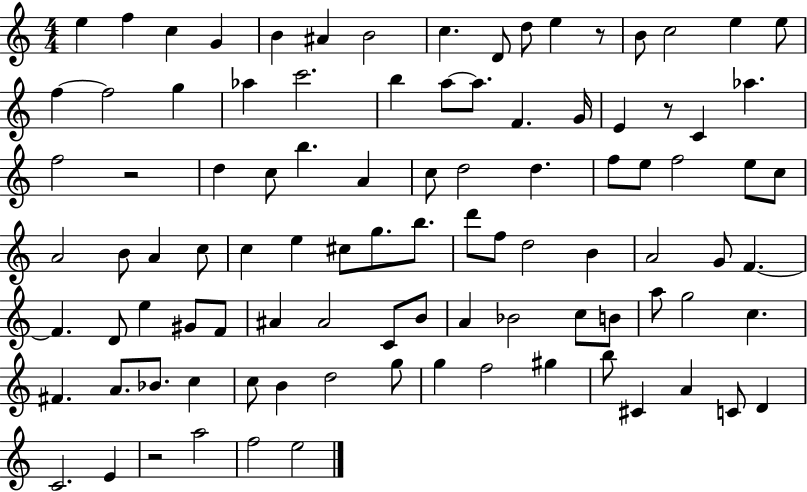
X:1
T:
M:4/4
L:1/8
K:C
e2 f2 c2 G2 | B2 ^A2 B4 | c3 D d e2 z | B c4 e2 e |
f2- f4 g2 | _a2 c'6 | b2 a- a3/2 F3 G/2 | E2 z C2 _a3 |
f4 z4 | d2 c b3 A2 | c d4 d3 | f e f4 e c |
A4 B A2 c | c2 e2 ^c g3/2 b3/2 | d' f d4 B2 | A4 G F3- |
F3 D e2 ^G F | ^A2 ^A4 C B | A2 _B4 c =B | a g4 c3 |
^F3 A3/2 _B3/2 c2 | c B2 d4 g | g2 f4 ^g2 | b ^C2 A2 =C D2 |
C6 E2 | z4 a4 | f4 e4 |]